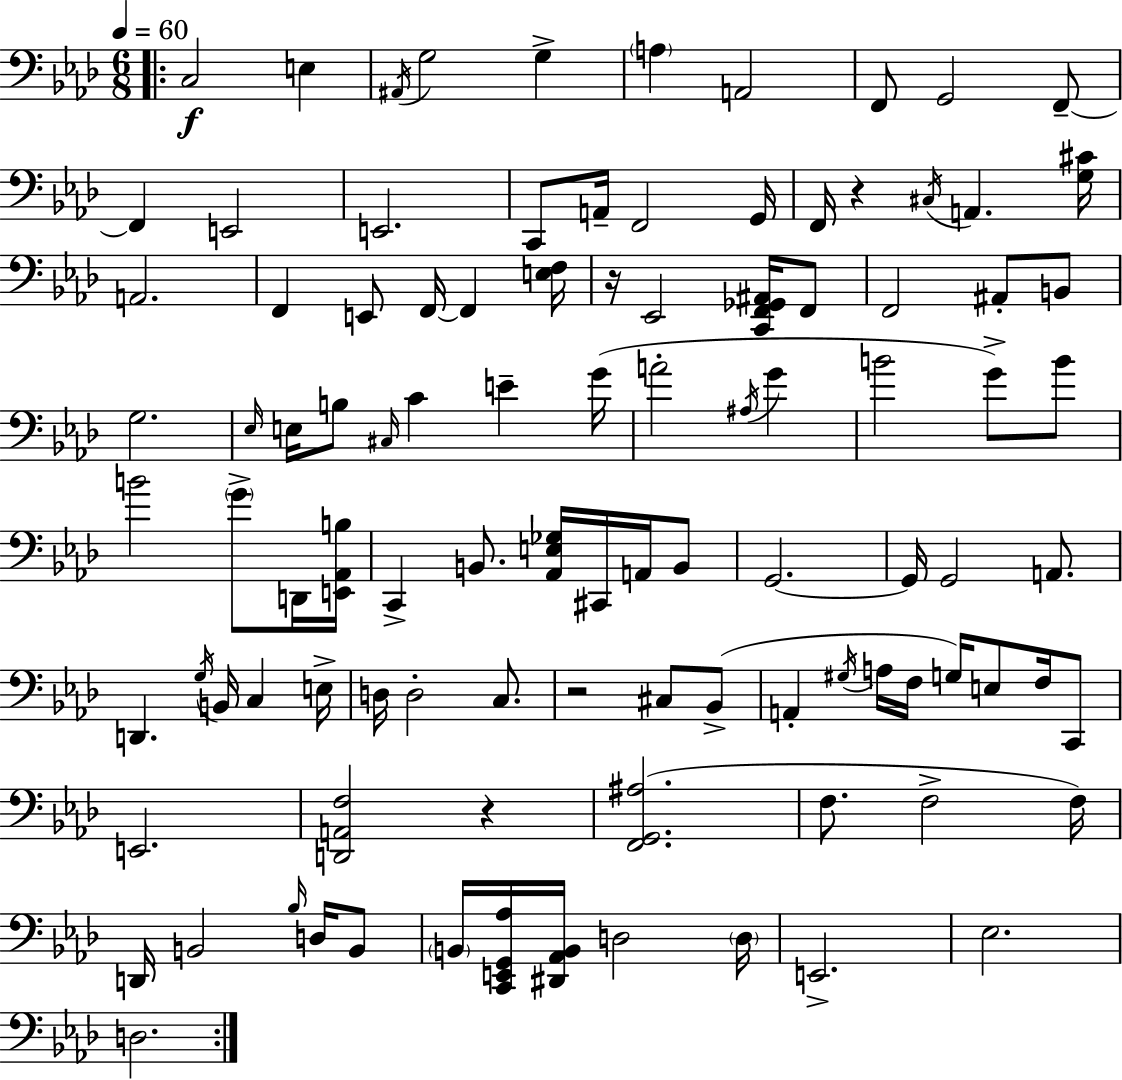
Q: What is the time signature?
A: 6/8